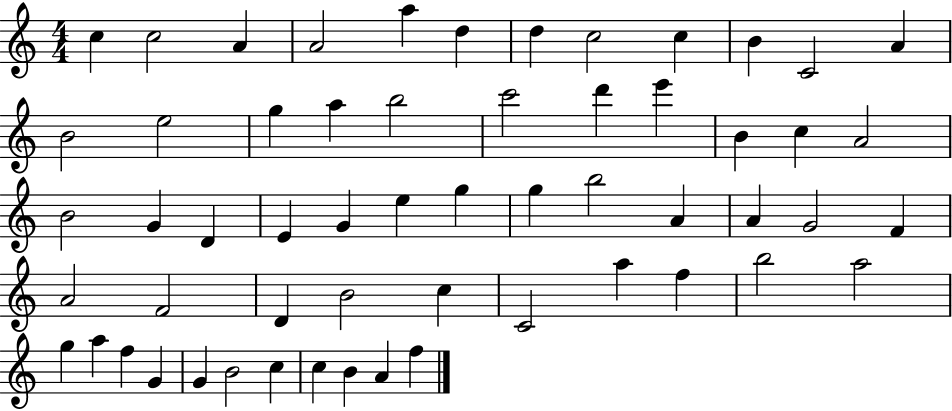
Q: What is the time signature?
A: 4/4